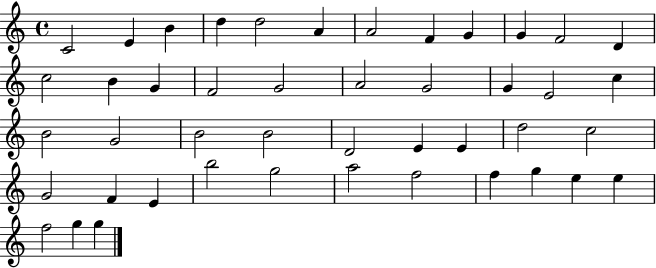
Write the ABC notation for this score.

X:1
T:
M:C
L:1/8
K:C
C4 E2 B2 | d2 d4 A2 | A4 F2 G2 | G2 F4 D2 |
c4 B2 G2 | F4 G4 | A4 G4 | G2 E4 c2 |
B4 G4 | B4 B4 | D4 E2 E2 | d4 c4 |
G4 F2 E2 | b4 g4 | a4 f4 | f2 g2 e2 e2 |
f4 g2 g2 |]